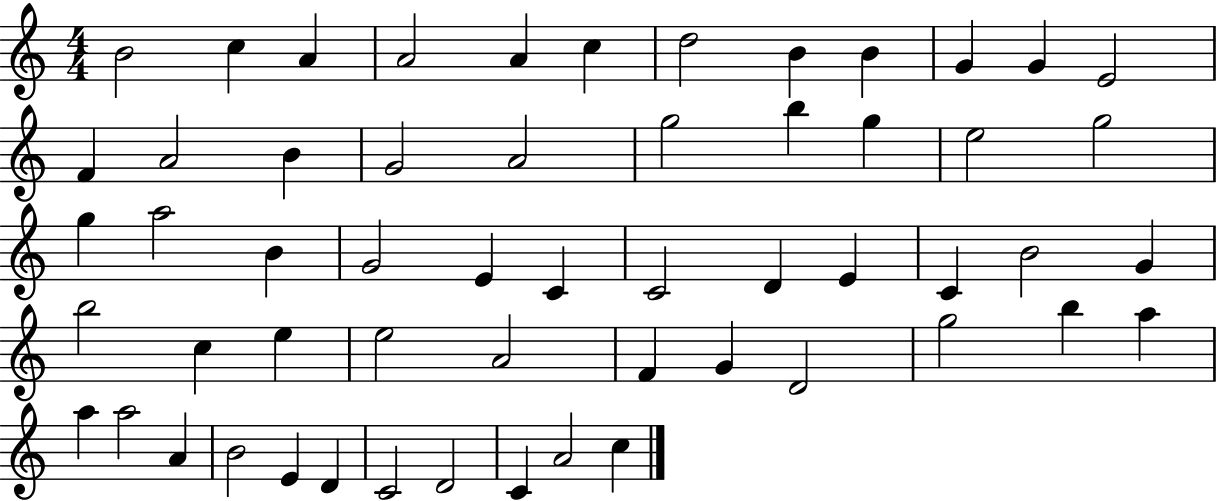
{
  \clef treble
  \numericTimeSignature
  \time 4/4
  \key c \major
  b'2 c''4 a'4 | a'2 a'4 c''4 | d''2 b'4 b'4 | g'4 g'4 e'2 | \break f'4 a'2 b'4 | g'2 a'2 | g''2 b''4 g''4 | e''2 g''2 | \break g''4 a''2 b'4 | g'2 e'4 c'4 | c'2 d'4 e'4 | c'4 b'2 g'4 | \break b''2 c''4 e''4 | e''2 a'2 | f'4 g'4 d'2 | g''2 b''4 a''4 | \break a''4 a''2 a'4 | b'2 e'4 d'4 | c'2 d'2 | c'4 a'2 c''4 | \break \bar "|."
}